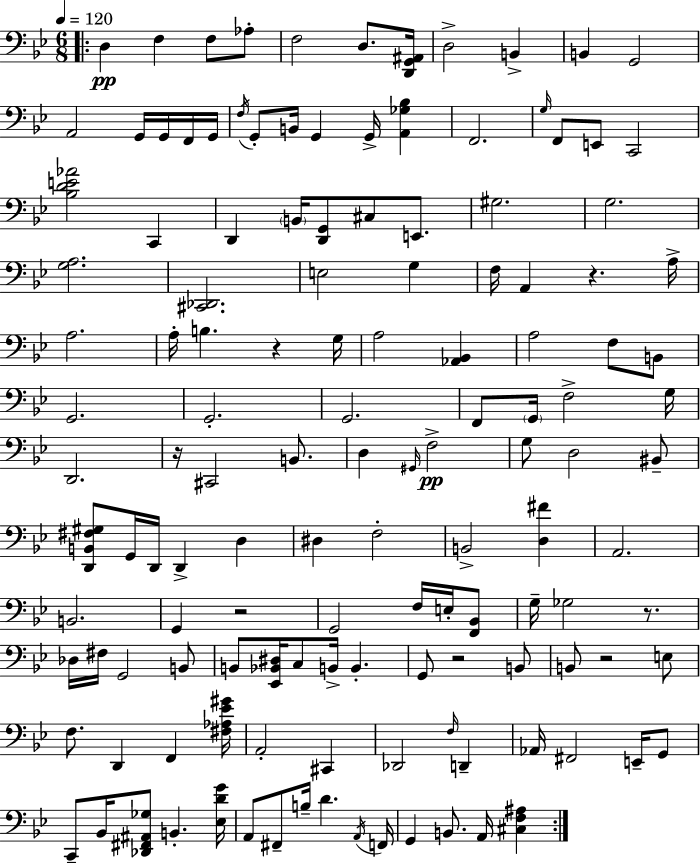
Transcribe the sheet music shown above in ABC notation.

X:1
T:
M:6/8
L:1/8
Q:1/4=120
K:Gm clef=bass
|: !pp!D,2 F,2 F, ._A, | F,4 D,3/2 [D,,G,,^A,,]/2 | !accent!D,4 !accent!=B,,2 | =B,,2 G,,4 |
A,,4 G,,/2 G,,/2 F,,/2 G,,/2 | {/F,/2} .G,, =B,,/2 G,,2 !accent!G,,/2 [A,,_G,_B,]2 | F,,6 | {G,/2} F,, =E,, C,,4 |
[B,D=E_A]4 C,,2 | D,,2 =B,,/2 [D,,G,,] ^C, =E,,3/2 | ^G,6 | G,6 |
[G,A,]6 | [^C,,_D,,]6 | =E,4 G,2 | F,/2 A,,2 z3 !accent!A,/2 |
A,6 | .A,/2 =B,3 z2 G,/2 | A,4 [_A,,B,,]2 | A,4 F, =B,, |
G,,6 | .G,,6 | G,,6 | F,, G,,/2 !accent!F,4 G,/2 |
D,,6 | z/2 ^C,,4 =B,,3/2 | D,2 {^G,,/2} !pp!!accent!F,4 | G, D,4 !tenuto!^B,, |
[D,,=B,,^F,^G,] =G,,/2 D,,/2 !accent!D,,2 D,2 | ^D,2 .F,4 | !accent!=B,,4 [D,^F]2 | A,,6 |
=B,,6 | G,,2 z4 | G,,4 F,/2 .=E,/2 [F,,B,,] | !tenuto!G,/2 _G,4 z3/2 |
_D,/2 ^F,/2 G,,4 =B,, | =B,, [E,,_B,,^D,]/2 C, !accent!=B,,/2 .=B,,3 | G,, z4 =B,, | =B,, z4 =E, |
F,3/2 D,,2 F,,2 [^F,_A,E^G]/2 | .A,,4 ^C,,2 | _D,,4 {F,/2} !tenuto!=D,,2 | _A,,/2 ^F,,4 !tenuto!=E,,/2 G,, |
!tenuto!C,, B,,/2 [_D,,^F,,^A,,_G,] .=B,,3 [E,=D=G]/2 | A,, !tenuto!^F,, !tenuto!=B,/2 D3 {/A,,/2} =F,,/2 | G,,2 =B,,3/2 A,,/2 [^C,F,^A,]2 :|